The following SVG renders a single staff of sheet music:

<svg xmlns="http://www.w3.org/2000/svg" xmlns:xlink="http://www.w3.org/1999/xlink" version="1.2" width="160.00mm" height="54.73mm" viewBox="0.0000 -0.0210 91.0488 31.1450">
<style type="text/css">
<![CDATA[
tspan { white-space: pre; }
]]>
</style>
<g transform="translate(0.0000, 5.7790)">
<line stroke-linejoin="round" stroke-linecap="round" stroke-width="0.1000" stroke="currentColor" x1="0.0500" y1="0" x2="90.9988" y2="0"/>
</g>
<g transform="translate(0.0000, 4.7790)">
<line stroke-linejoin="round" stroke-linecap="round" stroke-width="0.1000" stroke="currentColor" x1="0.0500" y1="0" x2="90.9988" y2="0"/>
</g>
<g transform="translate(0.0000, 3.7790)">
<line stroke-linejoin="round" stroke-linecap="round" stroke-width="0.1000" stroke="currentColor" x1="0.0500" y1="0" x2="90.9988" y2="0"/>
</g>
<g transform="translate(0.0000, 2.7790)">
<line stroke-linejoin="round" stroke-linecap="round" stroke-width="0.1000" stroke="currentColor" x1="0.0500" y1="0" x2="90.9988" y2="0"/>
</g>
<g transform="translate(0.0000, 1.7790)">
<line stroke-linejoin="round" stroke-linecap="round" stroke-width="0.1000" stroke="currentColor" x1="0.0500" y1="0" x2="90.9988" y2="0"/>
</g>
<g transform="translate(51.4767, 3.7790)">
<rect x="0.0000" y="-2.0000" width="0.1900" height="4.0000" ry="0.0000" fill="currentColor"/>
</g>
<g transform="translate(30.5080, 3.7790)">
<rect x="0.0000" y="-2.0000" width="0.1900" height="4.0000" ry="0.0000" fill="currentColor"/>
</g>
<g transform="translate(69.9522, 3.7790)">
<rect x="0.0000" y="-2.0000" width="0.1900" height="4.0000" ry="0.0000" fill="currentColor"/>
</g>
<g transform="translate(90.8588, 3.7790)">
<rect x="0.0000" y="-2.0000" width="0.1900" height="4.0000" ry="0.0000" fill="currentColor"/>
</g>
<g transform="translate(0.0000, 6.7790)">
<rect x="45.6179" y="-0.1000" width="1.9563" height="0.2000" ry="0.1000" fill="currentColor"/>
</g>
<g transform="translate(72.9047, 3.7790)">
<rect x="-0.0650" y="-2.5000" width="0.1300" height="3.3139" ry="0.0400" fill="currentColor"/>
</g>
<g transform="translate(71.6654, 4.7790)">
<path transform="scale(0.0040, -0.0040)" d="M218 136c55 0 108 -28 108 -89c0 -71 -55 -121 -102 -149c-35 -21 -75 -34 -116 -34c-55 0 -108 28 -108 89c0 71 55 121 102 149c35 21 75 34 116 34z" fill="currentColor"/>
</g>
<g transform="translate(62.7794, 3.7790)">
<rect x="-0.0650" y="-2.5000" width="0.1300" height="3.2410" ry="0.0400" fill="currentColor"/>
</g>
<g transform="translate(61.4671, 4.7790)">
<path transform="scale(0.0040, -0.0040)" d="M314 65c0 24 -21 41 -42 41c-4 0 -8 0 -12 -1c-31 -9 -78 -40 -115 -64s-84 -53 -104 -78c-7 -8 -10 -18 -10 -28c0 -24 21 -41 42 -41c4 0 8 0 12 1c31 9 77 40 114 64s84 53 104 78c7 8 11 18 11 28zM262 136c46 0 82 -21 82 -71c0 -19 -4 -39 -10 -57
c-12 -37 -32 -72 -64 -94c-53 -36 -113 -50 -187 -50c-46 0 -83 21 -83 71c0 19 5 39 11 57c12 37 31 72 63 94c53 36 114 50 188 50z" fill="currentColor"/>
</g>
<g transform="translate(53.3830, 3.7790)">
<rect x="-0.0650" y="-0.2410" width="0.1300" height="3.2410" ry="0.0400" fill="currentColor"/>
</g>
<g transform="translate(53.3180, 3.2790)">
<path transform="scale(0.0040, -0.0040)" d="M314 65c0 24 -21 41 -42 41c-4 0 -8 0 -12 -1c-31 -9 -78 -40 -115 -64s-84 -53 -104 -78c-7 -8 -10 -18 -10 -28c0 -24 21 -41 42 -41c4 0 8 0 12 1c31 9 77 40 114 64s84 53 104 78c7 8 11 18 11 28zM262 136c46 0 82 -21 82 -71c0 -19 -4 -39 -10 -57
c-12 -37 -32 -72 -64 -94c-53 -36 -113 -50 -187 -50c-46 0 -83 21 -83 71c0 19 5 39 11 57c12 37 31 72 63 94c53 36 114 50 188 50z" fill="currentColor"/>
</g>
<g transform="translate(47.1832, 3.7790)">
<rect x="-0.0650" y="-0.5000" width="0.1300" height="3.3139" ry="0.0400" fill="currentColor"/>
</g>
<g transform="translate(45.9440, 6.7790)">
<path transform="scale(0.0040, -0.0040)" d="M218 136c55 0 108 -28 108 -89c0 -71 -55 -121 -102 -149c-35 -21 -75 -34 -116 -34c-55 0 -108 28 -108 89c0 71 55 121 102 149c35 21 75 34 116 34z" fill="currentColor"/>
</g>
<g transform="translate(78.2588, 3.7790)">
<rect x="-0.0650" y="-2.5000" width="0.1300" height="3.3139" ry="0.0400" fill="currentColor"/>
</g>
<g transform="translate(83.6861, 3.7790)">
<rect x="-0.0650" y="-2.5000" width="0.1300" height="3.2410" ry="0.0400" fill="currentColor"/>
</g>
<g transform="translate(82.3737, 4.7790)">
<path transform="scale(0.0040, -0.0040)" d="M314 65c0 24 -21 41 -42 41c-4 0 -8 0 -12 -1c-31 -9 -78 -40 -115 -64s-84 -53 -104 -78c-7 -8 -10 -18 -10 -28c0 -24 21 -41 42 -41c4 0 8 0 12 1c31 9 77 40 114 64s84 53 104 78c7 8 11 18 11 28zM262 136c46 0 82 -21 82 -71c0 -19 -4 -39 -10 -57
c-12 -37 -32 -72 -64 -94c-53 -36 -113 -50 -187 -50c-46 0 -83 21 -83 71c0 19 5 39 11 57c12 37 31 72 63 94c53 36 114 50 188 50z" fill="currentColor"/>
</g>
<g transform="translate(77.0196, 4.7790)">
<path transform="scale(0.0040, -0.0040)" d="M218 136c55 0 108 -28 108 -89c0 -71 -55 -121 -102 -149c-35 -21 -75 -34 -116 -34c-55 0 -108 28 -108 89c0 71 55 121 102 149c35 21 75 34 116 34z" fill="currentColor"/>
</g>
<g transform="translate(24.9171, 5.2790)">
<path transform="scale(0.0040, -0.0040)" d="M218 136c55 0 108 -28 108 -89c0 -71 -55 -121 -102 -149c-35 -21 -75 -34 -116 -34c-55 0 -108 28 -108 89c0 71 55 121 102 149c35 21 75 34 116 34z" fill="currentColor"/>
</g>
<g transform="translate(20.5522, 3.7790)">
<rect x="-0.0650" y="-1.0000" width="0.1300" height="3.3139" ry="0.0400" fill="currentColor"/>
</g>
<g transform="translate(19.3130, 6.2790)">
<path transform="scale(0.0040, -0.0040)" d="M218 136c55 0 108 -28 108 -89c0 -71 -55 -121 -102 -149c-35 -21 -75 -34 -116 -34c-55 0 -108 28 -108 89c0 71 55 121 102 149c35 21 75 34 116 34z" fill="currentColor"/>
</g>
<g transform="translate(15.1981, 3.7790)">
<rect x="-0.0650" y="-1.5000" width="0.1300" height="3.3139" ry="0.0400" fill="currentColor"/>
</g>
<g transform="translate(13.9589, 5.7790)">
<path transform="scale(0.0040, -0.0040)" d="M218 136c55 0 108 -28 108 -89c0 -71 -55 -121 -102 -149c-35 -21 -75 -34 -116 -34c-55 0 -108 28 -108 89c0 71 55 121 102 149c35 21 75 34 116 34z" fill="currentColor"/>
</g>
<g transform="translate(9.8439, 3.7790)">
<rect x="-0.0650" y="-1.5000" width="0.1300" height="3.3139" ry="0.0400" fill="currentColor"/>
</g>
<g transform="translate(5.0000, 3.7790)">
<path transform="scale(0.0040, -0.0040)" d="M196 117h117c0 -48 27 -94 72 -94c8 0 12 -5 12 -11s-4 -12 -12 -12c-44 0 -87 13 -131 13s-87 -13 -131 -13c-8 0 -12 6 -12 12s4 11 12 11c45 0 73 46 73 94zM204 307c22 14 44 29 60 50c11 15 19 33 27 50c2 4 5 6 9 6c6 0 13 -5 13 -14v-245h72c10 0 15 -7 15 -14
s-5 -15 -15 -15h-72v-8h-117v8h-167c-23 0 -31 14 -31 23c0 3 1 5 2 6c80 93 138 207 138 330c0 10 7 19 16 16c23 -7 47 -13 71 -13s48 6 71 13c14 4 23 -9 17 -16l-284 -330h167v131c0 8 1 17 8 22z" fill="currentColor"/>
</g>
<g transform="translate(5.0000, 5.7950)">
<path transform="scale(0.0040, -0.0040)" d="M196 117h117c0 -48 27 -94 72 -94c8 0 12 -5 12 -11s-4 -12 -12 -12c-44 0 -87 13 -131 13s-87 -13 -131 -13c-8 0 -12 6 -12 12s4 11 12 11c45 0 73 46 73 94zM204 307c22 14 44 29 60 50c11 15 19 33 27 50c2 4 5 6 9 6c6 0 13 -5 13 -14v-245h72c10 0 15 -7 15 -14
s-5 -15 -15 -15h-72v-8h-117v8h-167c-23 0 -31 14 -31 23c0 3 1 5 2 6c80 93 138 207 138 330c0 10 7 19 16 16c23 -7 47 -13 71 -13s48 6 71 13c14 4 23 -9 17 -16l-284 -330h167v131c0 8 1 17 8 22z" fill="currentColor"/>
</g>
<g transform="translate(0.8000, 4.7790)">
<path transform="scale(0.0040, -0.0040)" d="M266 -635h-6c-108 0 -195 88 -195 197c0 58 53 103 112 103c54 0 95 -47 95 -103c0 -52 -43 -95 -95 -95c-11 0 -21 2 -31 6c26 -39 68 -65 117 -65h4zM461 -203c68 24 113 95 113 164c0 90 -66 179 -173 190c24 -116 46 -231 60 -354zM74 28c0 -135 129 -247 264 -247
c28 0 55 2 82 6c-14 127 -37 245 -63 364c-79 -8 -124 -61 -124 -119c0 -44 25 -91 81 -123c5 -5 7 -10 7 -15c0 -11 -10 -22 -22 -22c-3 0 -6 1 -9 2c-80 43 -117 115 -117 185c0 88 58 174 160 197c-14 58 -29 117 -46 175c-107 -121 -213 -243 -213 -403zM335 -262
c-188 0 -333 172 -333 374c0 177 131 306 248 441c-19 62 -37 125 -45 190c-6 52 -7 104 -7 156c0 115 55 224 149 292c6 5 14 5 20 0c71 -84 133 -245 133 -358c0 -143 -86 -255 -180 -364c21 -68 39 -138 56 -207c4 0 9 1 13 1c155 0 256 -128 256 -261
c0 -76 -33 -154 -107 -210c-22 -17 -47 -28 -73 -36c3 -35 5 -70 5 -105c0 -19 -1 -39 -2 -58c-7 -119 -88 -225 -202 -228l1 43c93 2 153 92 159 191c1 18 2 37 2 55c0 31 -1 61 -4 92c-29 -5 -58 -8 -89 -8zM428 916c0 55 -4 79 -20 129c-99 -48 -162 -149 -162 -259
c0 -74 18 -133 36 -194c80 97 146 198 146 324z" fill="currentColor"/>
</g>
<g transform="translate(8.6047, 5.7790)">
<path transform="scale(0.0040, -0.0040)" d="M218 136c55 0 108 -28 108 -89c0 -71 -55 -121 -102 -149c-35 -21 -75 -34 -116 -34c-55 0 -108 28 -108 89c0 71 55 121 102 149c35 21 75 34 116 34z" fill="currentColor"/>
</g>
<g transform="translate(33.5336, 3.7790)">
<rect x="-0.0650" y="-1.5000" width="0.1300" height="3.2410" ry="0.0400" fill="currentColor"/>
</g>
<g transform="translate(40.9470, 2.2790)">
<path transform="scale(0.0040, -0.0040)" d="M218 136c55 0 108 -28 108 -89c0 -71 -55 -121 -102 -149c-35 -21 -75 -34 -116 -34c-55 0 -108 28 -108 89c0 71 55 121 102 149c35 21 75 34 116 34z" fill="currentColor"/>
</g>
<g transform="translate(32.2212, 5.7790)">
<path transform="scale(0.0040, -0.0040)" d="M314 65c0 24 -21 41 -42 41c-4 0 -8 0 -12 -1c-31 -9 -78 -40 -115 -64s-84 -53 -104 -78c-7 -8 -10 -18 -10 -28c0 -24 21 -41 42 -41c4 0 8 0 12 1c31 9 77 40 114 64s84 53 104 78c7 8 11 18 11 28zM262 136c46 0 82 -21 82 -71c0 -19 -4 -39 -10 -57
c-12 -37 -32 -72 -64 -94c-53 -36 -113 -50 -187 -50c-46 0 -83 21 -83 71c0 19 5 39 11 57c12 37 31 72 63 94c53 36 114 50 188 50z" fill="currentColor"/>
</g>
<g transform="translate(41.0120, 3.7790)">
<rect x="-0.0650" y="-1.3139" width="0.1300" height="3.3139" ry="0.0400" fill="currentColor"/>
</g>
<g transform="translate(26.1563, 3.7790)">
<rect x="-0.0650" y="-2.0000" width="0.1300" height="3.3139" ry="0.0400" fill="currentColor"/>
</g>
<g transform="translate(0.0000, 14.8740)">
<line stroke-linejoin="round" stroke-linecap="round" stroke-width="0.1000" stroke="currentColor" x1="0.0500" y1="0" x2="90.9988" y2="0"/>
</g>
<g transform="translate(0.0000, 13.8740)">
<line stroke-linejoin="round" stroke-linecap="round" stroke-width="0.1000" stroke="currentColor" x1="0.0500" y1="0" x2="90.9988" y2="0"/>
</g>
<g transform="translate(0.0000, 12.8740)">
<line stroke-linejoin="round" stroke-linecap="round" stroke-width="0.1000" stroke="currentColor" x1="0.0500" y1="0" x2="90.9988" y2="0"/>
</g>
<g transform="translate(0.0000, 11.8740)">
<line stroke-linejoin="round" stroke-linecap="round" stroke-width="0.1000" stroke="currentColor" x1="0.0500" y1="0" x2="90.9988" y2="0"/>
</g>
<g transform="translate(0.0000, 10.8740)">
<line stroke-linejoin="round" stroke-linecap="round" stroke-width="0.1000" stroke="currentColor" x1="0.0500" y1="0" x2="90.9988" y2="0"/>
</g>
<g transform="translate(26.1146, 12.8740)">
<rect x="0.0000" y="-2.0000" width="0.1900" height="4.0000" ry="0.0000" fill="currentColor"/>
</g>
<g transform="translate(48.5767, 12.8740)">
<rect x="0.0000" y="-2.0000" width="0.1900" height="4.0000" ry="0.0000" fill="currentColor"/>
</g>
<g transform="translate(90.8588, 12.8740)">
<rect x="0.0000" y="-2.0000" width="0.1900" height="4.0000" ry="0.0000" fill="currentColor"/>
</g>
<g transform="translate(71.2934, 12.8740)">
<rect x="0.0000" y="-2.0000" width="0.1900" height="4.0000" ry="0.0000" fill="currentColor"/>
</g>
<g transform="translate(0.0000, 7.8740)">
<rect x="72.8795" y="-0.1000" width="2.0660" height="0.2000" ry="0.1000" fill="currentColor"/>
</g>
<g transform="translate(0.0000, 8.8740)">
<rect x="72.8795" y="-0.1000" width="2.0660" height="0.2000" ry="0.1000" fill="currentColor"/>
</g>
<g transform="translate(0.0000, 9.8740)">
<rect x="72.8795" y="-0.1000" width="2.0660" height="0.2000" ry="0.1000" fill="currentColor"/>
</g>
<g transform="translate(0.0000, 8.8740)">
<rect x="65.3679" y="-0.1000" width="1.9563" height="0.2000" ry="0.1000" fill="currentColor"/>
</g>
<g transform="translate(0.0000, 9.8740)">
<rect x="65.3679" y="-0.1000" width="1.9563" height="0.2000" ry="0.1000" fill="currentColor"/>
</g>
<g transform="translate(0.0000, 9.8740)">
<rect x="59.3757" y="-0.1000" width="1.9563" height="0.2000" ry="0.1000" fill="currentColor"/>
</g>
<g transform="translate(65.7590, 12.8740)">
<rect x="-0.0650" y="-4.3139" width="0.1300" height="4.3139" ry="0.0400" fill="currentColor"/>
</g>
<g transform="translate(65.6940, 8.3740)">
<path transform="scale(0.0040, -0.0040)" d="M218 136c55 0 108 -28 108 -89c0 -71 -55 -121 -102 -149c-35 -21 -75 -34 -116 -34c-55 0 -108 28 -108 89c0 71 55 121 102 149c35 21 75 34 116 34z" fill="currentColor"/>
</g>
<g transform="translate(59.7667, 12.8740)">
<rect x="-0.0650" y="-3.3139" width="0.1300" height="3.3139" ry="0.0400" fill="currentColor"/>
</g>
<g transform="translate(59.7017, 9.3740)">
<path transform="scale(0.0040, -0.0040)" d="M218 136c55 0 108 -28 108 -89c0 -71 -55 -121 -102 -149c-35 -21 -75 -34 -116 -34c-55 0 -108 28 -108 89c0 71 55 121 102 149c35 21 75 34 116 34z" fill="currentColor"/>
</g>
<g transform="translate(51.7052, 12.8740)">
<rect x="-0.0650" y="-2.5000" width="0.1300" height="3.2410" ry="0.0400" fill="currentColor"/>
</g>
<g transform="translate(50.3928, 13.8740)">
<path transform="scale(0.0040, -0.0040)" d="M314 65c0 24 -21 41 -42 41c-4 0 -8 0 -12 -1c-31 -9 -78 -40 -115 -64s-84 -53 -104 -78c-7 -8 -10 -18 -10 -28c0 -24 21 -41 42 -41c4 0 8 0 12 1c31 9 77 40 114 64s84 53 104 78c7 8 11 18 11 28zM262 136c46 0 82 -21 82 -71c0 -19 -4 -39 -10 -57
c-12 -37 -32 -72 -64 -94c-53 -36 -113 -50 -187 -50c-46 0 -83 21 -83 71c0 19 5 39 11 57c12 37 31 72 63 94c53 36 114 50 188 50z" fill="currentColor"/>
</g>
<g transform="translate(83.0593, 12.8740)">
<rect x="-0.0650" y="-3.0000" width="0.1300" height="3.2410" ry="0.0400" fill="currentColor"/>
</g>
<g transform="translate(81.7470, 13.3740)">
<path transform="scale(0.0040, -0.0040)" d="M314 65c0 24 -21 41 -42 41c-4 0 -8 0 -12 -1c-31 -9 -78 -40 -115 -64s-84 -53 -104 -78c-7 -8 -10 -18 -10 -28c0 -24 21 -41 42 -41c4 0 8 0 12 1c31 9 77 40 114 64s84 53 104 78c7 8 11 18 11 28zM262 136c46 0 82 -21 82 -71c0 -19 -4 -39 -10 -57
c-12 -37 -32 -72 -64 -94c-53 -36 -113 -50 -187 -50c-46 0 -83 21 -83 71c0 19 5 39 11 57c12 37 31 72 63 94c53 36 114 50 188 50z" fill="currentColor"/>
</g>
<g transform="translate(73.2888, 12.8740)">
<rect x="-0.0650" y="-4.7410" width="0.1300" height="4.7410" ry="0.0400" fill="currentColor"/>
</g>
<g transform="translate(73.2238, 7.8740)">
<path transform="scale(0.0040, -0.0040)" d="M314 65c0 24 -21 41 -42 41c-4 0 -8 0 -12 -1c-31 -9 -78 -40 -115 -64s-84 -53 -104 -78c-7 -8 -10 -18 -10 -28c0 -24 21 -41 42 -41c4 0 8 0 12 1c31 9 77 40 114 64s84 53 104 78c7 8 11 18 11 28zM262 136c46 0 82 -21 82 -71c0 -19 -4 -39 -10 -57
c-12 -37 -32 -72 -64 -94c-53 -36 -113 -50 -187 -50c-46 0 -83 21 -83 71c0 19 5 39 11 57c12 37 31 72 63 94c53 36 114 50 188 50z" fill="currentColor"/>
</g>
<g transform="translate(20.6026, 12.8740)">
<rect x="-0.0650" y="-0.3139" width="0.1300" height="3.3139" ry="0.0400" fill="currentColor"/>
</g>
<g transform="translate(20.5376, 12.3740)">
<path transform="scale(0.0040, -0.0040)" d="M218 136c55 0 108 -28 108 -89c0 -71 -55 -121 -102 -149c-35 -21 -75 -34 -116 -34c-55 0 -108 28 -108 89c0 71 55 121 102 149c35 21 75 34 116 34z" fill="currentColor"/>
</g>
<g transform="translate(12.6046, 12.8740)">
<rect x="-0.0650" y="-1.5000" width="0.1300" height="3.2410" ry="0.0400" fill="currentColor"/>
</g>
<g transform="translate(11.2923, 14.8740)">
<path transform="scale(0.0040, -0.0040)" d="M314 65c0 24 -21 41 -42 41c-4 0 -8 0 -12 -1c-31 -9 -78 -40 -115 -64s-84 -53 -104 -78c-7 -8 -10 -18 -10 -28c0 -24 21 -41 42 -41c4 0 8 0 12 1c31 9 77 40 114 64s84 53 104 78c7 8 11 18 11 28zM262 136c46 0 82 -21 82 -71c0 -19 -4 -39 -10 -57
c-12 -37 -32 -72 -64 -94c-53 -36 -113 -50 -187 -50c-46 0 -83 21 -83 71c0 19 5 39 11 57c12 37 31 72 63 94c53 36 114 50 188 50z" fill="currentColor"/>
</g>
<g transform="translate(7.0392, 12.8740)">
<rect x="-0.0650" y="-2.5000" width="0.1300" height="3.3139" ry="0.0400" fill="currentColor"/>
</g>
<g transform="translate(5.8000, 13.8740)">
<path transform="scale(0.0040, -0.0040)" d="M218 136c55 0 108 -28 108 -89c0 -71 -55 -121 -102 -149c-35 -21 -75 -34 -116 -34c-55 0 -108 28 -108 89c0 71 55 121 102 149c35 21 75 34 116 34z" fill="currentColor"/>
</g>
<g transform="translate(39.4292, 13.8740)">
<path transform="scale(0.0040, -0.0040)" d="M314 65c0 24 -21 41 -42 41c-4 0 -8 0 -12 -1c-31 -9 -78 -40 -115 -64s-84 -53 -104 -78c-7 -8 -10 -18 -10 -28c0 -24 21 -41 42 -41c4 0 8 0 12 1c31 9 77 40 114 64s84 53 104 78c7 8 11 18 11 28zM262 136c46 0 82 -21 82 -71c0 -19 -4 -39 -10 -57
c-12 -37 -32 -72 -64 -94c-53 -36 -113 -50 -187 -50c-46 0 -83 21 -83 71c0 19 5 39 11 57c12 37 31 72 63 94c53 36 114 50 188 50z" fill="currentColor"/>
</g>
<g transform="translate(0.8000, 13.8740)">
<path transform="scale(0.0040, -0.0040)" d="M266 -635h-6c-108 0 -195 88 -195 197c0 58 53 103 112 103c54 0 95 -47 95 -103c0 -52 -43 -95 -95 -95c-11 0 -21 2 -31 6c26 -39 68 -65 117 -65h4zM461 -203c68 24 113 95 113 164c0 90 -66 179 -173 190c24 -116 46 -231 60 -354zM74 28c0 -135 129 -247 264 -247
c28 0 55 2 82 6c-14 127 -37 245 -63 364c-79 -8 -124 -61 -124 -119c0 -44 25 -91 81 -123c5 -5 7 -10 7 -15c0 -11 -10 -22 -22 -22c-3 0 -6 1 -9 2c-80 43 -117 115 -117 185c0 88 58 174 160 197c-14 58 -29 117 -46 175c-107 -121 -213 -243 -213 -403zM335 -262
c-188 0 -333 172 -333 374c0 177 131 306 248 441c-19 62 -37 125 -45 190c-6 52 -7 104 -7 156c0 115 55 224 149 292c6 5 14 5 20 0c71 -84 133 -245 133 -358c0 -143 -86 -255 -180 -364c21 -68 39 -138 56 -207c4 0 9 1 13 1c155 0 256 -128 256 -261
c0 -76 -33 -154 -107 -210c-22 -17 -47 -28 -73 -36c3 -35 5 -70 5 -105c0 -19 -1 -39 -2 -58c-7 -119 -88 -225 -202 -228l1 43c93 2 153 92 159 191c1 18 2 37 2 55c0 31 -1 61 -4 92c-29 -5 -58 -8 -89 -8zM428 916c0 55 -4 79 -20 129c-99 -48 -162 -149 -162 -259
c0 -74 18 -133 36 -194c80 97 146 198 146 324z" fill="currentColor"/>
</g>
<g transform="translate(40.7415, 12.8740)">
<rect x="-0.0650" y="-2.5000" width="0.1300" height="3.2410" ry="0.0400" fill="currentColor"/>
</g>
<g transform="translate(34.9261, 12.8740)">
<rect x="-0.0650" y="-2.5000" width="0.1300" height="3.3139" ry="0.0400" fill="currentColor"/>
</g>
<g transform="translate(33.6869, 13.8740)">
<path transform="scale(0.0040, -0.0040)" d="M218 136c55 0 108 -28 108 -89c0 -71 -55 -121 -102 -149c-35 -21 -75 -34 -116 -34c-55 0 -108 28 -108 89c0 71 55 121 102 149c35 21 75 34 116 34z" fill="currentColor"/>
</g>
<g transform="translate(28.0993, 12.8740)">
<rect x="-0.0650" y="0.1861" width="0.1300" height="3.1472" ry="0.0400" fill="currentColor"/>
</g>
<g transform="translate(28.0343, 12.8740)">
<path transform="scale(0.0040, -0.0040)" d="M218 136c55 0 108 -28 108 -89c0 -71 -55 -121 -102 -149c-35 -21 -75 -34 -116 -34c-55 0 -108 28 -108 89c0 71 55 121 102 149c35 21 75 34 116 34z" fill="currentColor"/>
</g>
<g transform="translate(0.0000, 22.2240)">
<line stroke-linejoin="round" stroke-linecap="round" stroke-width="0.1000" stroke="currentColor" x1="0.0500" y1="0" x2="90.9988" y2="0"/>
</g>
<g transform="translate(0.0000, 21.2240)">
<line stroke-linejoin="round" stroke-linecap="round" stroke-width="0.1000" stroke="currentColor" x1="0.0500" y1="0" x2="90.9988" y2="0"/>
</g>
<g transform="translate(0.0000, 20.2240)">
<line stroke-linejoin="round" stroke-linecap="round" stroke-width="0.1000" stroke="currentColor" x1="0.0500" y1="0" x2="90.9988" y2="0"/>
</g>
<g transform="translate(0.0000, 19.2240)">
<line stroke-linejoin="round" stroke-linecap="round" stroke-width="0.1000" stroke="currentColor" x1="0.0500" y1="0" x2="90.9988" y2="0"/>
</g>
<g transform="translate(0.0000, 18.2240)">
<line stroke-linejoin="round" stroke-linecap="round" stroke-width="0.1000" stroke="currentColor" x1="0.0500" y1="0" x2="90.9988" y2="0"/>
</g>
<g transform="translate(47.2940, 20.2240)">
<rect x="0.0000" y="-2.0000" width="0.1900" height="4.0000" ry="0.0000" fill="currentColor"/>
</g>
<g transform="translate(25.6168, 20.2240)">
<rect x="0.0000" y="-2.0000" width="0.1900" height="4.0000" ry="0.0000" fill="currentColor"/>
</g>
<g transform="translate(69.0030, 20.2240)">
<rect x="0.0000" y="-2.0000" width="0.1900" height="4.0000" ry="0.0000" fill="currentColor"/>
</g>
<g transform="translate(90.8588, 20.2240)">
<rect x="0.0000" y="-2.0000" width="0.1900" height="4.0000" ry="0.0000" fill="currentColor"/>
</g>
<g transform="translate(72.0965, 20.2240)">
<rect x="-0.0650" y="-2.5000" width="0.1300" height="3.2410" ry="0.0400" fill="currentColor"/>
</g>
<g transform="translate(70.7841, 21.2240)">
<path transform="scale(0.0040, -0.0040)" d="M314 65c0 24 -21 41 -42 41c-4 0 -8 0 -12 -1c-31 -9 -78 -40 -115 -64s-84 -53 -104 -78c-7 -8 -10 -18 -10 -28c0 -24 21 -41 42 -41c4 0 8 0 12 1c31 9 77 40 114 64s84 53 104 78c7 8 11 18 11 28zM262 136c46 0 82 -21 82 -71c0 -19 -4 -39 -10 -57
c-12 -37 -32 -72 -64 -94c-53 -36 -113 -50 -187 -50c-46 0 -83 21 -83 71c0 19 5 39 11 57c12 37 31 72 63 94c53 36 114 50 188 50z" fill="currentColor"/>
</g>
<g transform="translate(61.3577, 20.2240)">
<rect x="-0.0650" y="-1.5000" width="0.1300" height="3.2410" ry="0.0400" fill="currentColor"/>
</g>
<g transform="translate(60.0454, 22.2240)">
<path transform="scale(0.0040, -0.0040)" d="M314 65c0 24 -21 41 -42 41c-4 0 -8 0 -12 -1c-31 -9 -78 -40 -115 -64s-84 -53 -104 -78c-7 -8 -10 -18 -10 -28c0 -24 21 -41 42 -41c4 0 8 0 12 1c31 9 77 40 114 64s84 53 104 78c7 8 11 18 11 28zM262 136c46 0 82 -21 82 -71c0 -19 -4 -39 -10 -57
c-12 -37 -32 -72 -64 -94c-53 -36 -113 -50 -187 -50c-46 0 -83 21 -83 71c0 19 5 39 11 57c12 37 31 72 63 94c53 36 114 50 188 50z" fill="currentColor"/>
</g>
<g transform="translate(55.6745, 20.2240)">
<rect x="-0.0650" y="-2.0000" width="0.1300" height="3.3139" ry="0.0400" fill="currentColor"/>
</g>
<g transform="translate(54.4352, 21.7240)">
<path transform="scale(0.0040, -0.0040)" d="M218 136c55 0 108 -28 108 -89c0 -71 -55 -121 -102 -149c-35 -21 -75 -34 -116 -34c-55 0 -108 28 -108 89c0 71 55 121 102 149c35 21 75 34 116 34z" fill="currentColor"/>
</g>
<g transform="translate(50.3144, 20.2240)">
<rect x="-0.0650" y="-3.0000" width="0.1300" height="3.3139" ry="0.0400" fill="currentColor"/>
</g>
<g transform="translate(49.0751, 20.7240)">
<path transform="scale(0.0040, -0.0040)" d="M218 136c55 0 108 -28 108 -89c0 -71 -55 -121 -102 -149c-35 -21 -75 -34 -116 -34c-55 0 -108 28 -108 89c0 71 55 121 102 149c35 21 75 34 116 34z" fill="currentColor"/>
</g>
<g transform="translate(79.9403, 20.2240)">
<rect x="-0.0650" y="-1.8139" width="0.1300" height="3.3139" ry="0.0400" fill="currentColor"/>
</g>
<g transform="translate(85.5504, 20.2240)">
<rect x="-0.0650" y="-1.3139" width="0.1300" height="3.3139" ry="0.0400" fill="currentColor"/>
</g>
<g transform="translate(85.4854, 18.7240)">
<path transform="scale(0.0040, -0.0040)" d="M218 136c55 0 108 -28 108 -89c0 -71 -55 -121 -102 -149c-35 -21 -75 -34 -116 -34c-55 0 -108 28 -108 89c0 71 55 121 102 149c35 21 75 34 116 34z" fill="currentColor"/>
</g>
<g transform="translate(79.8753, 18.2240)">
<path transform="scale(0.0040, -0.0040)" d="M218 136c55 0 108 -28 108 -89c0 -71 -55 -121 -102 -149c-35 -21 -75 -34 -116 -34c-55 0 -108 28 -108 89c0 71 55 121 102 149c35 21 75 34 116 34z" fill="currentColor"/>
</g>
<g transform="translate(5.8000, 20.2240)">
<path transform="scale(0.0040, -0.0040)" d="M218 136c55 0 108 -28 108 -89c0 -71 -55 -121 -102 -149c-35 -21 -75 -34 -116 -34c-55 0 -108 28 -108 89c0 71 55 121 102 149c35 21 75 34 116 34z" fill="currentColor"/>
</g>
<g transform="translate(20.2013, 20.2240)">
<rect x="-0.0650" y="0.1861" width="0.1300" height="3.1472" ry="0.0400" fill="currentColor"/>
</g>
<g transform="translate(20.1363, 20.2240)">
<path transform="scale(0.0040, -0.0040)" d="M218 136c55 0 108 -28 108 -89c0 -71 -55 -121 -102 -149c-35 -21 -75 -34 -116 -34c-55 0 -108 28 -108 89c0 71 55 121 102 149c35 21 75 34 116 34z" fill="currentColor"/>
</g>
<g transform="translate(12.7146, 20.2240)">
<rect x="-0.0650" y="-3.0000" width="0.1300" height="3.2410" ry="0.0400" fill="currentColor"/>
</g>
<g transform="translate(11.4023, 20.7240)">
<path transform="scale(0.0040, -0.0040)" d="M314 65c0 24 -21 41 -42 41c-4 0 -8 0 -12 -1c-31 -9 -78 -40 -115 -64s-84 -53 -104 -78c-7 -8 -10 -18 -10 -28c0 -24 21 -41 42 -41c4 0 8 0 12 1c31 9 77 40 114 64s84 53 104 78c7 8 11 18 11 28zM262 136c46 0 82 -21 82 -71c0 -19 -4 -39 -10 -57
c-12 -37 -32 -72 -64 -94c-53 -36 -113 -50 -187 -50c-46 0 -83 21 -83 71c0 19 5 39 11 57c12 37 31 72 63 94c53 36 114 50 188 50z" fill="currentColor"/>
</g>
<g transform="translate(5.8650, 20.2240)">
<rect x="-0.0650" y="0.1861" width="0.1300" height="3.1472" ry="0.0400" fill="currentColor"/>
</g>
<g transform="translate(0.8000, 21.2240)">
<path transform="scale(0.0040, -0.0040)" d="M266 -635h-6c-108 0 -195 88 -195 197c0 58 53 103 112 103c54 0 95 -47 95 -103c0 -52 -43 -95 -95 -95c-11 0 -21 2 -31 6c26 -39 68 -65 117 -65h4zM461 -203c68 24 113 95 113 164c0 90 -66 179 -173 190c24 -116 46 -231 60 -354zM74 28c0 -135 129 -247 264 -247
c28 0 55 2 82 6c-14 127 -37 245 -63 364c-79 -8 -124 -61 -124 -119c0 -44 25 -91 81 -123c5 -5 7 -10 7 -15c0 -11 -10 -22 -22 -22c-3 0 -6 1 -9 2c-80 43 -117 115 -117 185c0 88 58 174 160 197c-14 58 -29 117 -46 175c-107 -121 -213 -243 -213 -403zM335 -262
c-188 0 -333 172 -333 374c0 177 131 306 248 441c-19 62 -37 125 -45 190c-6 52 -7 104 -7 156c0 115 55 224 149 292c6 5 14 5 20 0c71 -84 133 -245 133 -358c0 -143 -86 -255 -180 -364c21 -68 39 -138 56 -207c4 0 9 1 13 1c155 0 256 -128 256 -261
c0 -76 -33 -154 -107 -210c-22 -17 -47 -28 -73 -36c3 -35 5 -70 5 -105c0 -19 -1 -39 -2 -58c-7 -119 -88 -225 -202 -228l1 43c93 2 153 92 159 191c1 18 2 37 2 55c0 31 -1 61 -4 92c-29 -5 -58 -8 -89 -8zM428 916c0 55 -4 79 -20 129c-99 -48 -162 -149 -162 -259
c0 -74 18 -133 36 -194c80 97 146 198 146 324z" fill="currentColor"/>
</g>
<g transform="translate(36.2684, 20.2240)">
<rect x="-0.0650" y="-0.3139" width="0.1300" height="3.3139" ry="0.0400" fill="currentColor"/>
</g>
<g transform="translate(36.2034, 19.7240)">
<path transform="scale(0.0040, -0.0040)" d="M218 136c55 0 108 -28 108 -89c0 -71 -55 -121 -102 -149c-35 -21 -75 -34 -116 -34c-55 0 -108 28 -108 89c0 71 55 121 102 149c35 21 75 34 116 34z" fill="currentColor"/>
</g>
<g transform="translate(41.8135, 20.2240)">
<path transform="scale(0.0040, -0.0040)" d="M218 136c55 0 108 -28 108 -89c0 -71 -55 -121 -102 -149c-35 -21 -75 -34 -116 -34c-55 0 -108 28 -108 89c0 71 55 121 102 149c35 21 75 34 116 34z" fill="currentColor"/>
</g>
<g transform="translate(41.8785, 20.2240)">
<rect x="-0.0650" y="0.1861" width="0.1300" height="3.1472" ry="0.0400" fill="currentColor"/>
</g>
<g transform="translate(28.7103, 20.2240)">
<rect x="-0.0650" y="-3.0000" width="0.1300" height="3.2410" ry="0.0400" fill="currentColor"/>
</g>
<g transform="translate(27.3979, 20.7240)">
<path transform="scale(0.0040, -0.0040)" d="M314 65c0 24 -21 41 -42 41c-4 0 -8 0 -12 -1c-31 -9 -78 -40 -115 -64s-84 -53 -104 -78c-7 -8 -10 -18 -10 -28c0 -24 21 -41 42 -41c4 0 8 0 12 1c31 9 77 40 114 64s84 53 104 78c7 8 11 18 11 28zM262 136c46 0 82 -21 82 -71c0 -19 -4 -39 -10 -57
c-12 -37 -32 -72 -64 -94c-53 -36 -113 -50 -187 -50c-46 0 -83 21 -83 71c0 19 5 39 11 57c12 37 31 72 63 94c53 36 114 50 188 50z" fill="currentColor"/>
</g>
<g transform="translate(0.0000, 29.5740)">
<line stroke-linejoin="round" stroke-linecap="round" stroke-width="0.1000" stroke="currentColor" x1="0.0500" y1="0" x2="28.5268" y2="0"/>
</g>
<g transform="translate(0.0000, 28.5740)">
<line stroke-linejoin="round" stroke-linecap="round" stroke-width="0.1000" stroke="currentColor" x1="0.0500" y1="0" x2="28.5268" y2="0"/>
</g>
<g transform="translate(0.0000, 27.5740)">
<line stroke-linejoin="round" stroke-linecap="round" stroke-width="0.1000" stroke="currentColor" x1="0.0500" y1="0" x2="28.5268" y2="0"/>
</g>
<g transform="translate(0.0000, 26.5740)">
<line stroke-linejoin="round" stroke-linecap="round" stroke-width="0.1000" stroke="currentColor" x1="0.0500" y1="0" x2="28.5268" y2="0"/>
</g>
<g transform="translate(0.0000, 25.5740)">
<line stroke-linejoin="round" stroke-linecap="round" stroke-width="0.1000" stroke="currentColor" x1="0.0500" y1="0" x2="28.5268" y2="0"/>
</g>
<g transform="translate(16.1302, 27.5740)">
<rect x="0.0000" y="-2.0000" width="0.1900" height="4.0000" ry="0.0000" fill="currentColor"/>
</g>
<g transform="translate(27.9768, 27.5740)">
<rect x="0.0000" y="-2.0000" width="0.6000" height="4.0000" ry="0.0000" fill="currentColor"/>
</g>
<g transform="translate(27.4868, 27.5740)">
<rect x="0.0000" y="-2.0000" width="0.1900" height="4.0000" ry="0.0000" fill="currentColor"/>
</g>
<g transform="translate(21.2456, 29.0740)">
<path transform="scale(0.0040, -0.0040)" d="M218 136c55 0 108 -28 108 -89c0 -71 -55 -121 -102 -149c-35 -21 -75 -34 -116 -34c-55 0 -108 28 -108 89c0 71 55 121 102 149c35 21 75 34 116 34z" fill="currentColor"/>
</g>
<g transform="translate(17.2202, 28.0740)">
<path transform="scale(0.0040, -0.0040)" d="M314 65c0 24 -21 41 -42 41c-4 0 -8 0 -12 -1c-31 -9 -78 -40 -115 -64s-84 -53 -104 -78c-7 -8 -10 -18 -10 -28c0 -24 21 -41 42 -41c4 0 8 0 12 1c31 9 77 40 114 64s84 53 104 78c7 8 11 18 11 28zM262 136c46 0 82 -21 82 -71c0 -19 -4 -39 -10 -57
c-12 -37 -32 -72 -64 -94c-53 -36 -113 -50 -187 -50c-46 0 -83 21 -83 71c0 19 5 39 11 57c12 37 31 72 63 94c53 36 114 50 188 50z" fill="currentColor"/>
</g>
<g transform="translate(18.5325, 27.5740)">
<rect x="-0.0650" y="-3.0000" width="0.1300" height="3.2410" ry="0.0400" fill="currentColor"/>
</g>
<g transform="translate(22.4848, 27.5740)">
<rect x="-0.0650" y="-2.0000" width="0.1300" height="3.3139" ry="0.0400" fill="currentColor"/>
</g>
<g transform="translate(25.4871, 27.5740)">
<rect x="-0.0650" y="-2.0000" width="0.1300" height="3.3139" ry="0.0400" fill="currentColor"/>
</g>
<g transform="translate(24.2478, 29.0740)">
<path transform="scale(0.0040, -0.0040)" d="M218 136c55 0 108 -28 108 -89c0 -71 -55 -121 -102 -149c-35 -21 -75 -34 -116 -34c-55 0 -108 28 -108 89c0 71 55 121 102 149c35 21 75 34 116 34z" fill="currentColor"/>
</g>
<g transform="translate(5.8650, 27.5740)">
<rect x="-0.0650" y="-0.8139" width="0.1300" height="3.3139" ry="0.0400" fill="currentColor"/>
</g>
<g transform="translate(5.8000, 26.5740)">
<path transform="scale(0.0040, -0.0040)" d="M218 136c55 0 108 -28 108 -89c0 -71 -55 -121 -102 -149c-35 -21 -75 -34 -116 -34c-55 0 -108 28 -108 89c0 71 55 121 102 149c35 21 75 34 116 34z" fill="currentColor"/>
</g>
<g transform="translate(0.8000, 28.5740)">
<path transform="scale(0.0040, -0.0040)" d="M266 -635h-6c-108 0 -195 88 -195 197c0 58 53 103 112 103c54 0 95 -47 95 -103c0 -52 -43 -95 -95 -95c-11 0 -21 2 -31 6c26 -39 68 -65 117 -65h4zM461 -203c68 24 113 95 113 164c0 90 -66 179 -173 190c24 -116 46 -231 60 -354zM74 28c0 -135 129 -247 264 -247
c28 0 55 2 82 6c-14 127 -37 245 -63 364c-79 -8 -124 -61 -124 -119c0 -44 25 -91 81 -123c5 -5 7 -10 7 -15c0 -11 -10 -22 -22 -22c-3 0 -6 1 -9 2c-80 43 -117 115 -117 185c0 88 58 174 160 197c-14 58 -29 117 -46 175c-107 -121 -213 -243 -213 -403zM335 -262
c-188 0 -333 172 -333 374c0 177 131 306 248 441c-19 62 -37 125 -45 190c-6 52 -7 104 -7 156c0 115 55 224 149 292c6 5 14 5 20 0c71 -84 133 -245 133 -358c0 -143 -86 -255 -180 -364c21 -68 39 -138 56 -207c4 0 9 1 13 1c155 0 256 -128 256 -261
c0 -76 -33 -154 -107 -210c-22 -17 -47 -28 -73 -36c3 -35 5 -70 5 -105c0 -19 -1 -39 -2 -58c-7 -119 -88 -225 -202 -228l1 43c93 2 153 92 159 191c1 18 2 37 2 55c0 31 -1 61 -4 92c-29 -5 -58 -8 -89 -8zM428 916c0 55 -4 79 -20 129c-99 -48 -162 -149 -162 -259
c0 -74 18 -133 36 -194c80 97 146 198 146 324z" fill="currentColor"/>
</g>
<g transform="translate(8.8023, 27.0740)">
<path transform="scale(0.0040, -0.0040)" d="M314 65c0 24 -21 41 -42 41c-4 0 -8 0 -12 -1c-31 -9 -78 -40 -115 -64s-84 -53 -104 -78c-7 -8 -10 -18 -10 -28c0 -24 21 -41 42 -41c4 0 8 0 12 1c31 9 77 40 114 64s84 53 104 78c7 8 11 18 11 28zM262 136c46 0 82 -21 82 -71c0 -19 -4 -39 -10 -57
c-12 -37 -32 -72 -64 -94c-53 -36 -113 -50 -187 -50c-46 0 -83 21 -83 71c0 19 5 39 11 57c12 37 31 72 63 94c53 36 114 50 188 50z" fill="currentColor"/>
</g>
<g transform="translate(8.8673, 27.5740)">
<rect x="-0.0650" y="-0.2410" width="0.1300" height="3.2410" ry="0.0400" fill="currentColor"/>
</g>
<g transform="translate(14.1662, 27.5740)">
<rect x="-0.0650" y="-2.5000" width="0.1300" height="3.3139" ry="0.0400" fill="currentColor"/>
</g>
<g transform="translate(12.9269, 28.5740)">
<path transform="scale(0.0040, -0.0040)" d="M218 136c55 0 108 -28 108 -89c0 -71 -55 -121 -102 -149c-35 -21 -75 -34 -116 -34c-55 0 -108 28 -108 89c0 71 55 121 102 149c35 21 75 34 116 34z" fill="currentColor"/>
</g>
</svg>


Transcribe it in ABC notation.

X:1
T:
M:4/4
L:1/8
K:C
E2 E2 D2 F2 | E4 e2 C2 | c4 G4 | G2 G2 G4 |
G2 E4 c2 | B2 G2 G4 | G4 b2 d'2 | e'4 A4 |
B2 A4 B2 | A4 c2 B2 | A2 F2 E4 | G4 f2 e2 |
d2 c4 G2 | A4 F2 F2 |]